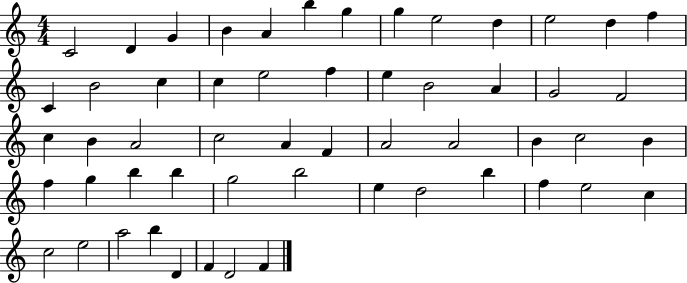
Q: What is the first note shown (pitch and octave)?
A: C4